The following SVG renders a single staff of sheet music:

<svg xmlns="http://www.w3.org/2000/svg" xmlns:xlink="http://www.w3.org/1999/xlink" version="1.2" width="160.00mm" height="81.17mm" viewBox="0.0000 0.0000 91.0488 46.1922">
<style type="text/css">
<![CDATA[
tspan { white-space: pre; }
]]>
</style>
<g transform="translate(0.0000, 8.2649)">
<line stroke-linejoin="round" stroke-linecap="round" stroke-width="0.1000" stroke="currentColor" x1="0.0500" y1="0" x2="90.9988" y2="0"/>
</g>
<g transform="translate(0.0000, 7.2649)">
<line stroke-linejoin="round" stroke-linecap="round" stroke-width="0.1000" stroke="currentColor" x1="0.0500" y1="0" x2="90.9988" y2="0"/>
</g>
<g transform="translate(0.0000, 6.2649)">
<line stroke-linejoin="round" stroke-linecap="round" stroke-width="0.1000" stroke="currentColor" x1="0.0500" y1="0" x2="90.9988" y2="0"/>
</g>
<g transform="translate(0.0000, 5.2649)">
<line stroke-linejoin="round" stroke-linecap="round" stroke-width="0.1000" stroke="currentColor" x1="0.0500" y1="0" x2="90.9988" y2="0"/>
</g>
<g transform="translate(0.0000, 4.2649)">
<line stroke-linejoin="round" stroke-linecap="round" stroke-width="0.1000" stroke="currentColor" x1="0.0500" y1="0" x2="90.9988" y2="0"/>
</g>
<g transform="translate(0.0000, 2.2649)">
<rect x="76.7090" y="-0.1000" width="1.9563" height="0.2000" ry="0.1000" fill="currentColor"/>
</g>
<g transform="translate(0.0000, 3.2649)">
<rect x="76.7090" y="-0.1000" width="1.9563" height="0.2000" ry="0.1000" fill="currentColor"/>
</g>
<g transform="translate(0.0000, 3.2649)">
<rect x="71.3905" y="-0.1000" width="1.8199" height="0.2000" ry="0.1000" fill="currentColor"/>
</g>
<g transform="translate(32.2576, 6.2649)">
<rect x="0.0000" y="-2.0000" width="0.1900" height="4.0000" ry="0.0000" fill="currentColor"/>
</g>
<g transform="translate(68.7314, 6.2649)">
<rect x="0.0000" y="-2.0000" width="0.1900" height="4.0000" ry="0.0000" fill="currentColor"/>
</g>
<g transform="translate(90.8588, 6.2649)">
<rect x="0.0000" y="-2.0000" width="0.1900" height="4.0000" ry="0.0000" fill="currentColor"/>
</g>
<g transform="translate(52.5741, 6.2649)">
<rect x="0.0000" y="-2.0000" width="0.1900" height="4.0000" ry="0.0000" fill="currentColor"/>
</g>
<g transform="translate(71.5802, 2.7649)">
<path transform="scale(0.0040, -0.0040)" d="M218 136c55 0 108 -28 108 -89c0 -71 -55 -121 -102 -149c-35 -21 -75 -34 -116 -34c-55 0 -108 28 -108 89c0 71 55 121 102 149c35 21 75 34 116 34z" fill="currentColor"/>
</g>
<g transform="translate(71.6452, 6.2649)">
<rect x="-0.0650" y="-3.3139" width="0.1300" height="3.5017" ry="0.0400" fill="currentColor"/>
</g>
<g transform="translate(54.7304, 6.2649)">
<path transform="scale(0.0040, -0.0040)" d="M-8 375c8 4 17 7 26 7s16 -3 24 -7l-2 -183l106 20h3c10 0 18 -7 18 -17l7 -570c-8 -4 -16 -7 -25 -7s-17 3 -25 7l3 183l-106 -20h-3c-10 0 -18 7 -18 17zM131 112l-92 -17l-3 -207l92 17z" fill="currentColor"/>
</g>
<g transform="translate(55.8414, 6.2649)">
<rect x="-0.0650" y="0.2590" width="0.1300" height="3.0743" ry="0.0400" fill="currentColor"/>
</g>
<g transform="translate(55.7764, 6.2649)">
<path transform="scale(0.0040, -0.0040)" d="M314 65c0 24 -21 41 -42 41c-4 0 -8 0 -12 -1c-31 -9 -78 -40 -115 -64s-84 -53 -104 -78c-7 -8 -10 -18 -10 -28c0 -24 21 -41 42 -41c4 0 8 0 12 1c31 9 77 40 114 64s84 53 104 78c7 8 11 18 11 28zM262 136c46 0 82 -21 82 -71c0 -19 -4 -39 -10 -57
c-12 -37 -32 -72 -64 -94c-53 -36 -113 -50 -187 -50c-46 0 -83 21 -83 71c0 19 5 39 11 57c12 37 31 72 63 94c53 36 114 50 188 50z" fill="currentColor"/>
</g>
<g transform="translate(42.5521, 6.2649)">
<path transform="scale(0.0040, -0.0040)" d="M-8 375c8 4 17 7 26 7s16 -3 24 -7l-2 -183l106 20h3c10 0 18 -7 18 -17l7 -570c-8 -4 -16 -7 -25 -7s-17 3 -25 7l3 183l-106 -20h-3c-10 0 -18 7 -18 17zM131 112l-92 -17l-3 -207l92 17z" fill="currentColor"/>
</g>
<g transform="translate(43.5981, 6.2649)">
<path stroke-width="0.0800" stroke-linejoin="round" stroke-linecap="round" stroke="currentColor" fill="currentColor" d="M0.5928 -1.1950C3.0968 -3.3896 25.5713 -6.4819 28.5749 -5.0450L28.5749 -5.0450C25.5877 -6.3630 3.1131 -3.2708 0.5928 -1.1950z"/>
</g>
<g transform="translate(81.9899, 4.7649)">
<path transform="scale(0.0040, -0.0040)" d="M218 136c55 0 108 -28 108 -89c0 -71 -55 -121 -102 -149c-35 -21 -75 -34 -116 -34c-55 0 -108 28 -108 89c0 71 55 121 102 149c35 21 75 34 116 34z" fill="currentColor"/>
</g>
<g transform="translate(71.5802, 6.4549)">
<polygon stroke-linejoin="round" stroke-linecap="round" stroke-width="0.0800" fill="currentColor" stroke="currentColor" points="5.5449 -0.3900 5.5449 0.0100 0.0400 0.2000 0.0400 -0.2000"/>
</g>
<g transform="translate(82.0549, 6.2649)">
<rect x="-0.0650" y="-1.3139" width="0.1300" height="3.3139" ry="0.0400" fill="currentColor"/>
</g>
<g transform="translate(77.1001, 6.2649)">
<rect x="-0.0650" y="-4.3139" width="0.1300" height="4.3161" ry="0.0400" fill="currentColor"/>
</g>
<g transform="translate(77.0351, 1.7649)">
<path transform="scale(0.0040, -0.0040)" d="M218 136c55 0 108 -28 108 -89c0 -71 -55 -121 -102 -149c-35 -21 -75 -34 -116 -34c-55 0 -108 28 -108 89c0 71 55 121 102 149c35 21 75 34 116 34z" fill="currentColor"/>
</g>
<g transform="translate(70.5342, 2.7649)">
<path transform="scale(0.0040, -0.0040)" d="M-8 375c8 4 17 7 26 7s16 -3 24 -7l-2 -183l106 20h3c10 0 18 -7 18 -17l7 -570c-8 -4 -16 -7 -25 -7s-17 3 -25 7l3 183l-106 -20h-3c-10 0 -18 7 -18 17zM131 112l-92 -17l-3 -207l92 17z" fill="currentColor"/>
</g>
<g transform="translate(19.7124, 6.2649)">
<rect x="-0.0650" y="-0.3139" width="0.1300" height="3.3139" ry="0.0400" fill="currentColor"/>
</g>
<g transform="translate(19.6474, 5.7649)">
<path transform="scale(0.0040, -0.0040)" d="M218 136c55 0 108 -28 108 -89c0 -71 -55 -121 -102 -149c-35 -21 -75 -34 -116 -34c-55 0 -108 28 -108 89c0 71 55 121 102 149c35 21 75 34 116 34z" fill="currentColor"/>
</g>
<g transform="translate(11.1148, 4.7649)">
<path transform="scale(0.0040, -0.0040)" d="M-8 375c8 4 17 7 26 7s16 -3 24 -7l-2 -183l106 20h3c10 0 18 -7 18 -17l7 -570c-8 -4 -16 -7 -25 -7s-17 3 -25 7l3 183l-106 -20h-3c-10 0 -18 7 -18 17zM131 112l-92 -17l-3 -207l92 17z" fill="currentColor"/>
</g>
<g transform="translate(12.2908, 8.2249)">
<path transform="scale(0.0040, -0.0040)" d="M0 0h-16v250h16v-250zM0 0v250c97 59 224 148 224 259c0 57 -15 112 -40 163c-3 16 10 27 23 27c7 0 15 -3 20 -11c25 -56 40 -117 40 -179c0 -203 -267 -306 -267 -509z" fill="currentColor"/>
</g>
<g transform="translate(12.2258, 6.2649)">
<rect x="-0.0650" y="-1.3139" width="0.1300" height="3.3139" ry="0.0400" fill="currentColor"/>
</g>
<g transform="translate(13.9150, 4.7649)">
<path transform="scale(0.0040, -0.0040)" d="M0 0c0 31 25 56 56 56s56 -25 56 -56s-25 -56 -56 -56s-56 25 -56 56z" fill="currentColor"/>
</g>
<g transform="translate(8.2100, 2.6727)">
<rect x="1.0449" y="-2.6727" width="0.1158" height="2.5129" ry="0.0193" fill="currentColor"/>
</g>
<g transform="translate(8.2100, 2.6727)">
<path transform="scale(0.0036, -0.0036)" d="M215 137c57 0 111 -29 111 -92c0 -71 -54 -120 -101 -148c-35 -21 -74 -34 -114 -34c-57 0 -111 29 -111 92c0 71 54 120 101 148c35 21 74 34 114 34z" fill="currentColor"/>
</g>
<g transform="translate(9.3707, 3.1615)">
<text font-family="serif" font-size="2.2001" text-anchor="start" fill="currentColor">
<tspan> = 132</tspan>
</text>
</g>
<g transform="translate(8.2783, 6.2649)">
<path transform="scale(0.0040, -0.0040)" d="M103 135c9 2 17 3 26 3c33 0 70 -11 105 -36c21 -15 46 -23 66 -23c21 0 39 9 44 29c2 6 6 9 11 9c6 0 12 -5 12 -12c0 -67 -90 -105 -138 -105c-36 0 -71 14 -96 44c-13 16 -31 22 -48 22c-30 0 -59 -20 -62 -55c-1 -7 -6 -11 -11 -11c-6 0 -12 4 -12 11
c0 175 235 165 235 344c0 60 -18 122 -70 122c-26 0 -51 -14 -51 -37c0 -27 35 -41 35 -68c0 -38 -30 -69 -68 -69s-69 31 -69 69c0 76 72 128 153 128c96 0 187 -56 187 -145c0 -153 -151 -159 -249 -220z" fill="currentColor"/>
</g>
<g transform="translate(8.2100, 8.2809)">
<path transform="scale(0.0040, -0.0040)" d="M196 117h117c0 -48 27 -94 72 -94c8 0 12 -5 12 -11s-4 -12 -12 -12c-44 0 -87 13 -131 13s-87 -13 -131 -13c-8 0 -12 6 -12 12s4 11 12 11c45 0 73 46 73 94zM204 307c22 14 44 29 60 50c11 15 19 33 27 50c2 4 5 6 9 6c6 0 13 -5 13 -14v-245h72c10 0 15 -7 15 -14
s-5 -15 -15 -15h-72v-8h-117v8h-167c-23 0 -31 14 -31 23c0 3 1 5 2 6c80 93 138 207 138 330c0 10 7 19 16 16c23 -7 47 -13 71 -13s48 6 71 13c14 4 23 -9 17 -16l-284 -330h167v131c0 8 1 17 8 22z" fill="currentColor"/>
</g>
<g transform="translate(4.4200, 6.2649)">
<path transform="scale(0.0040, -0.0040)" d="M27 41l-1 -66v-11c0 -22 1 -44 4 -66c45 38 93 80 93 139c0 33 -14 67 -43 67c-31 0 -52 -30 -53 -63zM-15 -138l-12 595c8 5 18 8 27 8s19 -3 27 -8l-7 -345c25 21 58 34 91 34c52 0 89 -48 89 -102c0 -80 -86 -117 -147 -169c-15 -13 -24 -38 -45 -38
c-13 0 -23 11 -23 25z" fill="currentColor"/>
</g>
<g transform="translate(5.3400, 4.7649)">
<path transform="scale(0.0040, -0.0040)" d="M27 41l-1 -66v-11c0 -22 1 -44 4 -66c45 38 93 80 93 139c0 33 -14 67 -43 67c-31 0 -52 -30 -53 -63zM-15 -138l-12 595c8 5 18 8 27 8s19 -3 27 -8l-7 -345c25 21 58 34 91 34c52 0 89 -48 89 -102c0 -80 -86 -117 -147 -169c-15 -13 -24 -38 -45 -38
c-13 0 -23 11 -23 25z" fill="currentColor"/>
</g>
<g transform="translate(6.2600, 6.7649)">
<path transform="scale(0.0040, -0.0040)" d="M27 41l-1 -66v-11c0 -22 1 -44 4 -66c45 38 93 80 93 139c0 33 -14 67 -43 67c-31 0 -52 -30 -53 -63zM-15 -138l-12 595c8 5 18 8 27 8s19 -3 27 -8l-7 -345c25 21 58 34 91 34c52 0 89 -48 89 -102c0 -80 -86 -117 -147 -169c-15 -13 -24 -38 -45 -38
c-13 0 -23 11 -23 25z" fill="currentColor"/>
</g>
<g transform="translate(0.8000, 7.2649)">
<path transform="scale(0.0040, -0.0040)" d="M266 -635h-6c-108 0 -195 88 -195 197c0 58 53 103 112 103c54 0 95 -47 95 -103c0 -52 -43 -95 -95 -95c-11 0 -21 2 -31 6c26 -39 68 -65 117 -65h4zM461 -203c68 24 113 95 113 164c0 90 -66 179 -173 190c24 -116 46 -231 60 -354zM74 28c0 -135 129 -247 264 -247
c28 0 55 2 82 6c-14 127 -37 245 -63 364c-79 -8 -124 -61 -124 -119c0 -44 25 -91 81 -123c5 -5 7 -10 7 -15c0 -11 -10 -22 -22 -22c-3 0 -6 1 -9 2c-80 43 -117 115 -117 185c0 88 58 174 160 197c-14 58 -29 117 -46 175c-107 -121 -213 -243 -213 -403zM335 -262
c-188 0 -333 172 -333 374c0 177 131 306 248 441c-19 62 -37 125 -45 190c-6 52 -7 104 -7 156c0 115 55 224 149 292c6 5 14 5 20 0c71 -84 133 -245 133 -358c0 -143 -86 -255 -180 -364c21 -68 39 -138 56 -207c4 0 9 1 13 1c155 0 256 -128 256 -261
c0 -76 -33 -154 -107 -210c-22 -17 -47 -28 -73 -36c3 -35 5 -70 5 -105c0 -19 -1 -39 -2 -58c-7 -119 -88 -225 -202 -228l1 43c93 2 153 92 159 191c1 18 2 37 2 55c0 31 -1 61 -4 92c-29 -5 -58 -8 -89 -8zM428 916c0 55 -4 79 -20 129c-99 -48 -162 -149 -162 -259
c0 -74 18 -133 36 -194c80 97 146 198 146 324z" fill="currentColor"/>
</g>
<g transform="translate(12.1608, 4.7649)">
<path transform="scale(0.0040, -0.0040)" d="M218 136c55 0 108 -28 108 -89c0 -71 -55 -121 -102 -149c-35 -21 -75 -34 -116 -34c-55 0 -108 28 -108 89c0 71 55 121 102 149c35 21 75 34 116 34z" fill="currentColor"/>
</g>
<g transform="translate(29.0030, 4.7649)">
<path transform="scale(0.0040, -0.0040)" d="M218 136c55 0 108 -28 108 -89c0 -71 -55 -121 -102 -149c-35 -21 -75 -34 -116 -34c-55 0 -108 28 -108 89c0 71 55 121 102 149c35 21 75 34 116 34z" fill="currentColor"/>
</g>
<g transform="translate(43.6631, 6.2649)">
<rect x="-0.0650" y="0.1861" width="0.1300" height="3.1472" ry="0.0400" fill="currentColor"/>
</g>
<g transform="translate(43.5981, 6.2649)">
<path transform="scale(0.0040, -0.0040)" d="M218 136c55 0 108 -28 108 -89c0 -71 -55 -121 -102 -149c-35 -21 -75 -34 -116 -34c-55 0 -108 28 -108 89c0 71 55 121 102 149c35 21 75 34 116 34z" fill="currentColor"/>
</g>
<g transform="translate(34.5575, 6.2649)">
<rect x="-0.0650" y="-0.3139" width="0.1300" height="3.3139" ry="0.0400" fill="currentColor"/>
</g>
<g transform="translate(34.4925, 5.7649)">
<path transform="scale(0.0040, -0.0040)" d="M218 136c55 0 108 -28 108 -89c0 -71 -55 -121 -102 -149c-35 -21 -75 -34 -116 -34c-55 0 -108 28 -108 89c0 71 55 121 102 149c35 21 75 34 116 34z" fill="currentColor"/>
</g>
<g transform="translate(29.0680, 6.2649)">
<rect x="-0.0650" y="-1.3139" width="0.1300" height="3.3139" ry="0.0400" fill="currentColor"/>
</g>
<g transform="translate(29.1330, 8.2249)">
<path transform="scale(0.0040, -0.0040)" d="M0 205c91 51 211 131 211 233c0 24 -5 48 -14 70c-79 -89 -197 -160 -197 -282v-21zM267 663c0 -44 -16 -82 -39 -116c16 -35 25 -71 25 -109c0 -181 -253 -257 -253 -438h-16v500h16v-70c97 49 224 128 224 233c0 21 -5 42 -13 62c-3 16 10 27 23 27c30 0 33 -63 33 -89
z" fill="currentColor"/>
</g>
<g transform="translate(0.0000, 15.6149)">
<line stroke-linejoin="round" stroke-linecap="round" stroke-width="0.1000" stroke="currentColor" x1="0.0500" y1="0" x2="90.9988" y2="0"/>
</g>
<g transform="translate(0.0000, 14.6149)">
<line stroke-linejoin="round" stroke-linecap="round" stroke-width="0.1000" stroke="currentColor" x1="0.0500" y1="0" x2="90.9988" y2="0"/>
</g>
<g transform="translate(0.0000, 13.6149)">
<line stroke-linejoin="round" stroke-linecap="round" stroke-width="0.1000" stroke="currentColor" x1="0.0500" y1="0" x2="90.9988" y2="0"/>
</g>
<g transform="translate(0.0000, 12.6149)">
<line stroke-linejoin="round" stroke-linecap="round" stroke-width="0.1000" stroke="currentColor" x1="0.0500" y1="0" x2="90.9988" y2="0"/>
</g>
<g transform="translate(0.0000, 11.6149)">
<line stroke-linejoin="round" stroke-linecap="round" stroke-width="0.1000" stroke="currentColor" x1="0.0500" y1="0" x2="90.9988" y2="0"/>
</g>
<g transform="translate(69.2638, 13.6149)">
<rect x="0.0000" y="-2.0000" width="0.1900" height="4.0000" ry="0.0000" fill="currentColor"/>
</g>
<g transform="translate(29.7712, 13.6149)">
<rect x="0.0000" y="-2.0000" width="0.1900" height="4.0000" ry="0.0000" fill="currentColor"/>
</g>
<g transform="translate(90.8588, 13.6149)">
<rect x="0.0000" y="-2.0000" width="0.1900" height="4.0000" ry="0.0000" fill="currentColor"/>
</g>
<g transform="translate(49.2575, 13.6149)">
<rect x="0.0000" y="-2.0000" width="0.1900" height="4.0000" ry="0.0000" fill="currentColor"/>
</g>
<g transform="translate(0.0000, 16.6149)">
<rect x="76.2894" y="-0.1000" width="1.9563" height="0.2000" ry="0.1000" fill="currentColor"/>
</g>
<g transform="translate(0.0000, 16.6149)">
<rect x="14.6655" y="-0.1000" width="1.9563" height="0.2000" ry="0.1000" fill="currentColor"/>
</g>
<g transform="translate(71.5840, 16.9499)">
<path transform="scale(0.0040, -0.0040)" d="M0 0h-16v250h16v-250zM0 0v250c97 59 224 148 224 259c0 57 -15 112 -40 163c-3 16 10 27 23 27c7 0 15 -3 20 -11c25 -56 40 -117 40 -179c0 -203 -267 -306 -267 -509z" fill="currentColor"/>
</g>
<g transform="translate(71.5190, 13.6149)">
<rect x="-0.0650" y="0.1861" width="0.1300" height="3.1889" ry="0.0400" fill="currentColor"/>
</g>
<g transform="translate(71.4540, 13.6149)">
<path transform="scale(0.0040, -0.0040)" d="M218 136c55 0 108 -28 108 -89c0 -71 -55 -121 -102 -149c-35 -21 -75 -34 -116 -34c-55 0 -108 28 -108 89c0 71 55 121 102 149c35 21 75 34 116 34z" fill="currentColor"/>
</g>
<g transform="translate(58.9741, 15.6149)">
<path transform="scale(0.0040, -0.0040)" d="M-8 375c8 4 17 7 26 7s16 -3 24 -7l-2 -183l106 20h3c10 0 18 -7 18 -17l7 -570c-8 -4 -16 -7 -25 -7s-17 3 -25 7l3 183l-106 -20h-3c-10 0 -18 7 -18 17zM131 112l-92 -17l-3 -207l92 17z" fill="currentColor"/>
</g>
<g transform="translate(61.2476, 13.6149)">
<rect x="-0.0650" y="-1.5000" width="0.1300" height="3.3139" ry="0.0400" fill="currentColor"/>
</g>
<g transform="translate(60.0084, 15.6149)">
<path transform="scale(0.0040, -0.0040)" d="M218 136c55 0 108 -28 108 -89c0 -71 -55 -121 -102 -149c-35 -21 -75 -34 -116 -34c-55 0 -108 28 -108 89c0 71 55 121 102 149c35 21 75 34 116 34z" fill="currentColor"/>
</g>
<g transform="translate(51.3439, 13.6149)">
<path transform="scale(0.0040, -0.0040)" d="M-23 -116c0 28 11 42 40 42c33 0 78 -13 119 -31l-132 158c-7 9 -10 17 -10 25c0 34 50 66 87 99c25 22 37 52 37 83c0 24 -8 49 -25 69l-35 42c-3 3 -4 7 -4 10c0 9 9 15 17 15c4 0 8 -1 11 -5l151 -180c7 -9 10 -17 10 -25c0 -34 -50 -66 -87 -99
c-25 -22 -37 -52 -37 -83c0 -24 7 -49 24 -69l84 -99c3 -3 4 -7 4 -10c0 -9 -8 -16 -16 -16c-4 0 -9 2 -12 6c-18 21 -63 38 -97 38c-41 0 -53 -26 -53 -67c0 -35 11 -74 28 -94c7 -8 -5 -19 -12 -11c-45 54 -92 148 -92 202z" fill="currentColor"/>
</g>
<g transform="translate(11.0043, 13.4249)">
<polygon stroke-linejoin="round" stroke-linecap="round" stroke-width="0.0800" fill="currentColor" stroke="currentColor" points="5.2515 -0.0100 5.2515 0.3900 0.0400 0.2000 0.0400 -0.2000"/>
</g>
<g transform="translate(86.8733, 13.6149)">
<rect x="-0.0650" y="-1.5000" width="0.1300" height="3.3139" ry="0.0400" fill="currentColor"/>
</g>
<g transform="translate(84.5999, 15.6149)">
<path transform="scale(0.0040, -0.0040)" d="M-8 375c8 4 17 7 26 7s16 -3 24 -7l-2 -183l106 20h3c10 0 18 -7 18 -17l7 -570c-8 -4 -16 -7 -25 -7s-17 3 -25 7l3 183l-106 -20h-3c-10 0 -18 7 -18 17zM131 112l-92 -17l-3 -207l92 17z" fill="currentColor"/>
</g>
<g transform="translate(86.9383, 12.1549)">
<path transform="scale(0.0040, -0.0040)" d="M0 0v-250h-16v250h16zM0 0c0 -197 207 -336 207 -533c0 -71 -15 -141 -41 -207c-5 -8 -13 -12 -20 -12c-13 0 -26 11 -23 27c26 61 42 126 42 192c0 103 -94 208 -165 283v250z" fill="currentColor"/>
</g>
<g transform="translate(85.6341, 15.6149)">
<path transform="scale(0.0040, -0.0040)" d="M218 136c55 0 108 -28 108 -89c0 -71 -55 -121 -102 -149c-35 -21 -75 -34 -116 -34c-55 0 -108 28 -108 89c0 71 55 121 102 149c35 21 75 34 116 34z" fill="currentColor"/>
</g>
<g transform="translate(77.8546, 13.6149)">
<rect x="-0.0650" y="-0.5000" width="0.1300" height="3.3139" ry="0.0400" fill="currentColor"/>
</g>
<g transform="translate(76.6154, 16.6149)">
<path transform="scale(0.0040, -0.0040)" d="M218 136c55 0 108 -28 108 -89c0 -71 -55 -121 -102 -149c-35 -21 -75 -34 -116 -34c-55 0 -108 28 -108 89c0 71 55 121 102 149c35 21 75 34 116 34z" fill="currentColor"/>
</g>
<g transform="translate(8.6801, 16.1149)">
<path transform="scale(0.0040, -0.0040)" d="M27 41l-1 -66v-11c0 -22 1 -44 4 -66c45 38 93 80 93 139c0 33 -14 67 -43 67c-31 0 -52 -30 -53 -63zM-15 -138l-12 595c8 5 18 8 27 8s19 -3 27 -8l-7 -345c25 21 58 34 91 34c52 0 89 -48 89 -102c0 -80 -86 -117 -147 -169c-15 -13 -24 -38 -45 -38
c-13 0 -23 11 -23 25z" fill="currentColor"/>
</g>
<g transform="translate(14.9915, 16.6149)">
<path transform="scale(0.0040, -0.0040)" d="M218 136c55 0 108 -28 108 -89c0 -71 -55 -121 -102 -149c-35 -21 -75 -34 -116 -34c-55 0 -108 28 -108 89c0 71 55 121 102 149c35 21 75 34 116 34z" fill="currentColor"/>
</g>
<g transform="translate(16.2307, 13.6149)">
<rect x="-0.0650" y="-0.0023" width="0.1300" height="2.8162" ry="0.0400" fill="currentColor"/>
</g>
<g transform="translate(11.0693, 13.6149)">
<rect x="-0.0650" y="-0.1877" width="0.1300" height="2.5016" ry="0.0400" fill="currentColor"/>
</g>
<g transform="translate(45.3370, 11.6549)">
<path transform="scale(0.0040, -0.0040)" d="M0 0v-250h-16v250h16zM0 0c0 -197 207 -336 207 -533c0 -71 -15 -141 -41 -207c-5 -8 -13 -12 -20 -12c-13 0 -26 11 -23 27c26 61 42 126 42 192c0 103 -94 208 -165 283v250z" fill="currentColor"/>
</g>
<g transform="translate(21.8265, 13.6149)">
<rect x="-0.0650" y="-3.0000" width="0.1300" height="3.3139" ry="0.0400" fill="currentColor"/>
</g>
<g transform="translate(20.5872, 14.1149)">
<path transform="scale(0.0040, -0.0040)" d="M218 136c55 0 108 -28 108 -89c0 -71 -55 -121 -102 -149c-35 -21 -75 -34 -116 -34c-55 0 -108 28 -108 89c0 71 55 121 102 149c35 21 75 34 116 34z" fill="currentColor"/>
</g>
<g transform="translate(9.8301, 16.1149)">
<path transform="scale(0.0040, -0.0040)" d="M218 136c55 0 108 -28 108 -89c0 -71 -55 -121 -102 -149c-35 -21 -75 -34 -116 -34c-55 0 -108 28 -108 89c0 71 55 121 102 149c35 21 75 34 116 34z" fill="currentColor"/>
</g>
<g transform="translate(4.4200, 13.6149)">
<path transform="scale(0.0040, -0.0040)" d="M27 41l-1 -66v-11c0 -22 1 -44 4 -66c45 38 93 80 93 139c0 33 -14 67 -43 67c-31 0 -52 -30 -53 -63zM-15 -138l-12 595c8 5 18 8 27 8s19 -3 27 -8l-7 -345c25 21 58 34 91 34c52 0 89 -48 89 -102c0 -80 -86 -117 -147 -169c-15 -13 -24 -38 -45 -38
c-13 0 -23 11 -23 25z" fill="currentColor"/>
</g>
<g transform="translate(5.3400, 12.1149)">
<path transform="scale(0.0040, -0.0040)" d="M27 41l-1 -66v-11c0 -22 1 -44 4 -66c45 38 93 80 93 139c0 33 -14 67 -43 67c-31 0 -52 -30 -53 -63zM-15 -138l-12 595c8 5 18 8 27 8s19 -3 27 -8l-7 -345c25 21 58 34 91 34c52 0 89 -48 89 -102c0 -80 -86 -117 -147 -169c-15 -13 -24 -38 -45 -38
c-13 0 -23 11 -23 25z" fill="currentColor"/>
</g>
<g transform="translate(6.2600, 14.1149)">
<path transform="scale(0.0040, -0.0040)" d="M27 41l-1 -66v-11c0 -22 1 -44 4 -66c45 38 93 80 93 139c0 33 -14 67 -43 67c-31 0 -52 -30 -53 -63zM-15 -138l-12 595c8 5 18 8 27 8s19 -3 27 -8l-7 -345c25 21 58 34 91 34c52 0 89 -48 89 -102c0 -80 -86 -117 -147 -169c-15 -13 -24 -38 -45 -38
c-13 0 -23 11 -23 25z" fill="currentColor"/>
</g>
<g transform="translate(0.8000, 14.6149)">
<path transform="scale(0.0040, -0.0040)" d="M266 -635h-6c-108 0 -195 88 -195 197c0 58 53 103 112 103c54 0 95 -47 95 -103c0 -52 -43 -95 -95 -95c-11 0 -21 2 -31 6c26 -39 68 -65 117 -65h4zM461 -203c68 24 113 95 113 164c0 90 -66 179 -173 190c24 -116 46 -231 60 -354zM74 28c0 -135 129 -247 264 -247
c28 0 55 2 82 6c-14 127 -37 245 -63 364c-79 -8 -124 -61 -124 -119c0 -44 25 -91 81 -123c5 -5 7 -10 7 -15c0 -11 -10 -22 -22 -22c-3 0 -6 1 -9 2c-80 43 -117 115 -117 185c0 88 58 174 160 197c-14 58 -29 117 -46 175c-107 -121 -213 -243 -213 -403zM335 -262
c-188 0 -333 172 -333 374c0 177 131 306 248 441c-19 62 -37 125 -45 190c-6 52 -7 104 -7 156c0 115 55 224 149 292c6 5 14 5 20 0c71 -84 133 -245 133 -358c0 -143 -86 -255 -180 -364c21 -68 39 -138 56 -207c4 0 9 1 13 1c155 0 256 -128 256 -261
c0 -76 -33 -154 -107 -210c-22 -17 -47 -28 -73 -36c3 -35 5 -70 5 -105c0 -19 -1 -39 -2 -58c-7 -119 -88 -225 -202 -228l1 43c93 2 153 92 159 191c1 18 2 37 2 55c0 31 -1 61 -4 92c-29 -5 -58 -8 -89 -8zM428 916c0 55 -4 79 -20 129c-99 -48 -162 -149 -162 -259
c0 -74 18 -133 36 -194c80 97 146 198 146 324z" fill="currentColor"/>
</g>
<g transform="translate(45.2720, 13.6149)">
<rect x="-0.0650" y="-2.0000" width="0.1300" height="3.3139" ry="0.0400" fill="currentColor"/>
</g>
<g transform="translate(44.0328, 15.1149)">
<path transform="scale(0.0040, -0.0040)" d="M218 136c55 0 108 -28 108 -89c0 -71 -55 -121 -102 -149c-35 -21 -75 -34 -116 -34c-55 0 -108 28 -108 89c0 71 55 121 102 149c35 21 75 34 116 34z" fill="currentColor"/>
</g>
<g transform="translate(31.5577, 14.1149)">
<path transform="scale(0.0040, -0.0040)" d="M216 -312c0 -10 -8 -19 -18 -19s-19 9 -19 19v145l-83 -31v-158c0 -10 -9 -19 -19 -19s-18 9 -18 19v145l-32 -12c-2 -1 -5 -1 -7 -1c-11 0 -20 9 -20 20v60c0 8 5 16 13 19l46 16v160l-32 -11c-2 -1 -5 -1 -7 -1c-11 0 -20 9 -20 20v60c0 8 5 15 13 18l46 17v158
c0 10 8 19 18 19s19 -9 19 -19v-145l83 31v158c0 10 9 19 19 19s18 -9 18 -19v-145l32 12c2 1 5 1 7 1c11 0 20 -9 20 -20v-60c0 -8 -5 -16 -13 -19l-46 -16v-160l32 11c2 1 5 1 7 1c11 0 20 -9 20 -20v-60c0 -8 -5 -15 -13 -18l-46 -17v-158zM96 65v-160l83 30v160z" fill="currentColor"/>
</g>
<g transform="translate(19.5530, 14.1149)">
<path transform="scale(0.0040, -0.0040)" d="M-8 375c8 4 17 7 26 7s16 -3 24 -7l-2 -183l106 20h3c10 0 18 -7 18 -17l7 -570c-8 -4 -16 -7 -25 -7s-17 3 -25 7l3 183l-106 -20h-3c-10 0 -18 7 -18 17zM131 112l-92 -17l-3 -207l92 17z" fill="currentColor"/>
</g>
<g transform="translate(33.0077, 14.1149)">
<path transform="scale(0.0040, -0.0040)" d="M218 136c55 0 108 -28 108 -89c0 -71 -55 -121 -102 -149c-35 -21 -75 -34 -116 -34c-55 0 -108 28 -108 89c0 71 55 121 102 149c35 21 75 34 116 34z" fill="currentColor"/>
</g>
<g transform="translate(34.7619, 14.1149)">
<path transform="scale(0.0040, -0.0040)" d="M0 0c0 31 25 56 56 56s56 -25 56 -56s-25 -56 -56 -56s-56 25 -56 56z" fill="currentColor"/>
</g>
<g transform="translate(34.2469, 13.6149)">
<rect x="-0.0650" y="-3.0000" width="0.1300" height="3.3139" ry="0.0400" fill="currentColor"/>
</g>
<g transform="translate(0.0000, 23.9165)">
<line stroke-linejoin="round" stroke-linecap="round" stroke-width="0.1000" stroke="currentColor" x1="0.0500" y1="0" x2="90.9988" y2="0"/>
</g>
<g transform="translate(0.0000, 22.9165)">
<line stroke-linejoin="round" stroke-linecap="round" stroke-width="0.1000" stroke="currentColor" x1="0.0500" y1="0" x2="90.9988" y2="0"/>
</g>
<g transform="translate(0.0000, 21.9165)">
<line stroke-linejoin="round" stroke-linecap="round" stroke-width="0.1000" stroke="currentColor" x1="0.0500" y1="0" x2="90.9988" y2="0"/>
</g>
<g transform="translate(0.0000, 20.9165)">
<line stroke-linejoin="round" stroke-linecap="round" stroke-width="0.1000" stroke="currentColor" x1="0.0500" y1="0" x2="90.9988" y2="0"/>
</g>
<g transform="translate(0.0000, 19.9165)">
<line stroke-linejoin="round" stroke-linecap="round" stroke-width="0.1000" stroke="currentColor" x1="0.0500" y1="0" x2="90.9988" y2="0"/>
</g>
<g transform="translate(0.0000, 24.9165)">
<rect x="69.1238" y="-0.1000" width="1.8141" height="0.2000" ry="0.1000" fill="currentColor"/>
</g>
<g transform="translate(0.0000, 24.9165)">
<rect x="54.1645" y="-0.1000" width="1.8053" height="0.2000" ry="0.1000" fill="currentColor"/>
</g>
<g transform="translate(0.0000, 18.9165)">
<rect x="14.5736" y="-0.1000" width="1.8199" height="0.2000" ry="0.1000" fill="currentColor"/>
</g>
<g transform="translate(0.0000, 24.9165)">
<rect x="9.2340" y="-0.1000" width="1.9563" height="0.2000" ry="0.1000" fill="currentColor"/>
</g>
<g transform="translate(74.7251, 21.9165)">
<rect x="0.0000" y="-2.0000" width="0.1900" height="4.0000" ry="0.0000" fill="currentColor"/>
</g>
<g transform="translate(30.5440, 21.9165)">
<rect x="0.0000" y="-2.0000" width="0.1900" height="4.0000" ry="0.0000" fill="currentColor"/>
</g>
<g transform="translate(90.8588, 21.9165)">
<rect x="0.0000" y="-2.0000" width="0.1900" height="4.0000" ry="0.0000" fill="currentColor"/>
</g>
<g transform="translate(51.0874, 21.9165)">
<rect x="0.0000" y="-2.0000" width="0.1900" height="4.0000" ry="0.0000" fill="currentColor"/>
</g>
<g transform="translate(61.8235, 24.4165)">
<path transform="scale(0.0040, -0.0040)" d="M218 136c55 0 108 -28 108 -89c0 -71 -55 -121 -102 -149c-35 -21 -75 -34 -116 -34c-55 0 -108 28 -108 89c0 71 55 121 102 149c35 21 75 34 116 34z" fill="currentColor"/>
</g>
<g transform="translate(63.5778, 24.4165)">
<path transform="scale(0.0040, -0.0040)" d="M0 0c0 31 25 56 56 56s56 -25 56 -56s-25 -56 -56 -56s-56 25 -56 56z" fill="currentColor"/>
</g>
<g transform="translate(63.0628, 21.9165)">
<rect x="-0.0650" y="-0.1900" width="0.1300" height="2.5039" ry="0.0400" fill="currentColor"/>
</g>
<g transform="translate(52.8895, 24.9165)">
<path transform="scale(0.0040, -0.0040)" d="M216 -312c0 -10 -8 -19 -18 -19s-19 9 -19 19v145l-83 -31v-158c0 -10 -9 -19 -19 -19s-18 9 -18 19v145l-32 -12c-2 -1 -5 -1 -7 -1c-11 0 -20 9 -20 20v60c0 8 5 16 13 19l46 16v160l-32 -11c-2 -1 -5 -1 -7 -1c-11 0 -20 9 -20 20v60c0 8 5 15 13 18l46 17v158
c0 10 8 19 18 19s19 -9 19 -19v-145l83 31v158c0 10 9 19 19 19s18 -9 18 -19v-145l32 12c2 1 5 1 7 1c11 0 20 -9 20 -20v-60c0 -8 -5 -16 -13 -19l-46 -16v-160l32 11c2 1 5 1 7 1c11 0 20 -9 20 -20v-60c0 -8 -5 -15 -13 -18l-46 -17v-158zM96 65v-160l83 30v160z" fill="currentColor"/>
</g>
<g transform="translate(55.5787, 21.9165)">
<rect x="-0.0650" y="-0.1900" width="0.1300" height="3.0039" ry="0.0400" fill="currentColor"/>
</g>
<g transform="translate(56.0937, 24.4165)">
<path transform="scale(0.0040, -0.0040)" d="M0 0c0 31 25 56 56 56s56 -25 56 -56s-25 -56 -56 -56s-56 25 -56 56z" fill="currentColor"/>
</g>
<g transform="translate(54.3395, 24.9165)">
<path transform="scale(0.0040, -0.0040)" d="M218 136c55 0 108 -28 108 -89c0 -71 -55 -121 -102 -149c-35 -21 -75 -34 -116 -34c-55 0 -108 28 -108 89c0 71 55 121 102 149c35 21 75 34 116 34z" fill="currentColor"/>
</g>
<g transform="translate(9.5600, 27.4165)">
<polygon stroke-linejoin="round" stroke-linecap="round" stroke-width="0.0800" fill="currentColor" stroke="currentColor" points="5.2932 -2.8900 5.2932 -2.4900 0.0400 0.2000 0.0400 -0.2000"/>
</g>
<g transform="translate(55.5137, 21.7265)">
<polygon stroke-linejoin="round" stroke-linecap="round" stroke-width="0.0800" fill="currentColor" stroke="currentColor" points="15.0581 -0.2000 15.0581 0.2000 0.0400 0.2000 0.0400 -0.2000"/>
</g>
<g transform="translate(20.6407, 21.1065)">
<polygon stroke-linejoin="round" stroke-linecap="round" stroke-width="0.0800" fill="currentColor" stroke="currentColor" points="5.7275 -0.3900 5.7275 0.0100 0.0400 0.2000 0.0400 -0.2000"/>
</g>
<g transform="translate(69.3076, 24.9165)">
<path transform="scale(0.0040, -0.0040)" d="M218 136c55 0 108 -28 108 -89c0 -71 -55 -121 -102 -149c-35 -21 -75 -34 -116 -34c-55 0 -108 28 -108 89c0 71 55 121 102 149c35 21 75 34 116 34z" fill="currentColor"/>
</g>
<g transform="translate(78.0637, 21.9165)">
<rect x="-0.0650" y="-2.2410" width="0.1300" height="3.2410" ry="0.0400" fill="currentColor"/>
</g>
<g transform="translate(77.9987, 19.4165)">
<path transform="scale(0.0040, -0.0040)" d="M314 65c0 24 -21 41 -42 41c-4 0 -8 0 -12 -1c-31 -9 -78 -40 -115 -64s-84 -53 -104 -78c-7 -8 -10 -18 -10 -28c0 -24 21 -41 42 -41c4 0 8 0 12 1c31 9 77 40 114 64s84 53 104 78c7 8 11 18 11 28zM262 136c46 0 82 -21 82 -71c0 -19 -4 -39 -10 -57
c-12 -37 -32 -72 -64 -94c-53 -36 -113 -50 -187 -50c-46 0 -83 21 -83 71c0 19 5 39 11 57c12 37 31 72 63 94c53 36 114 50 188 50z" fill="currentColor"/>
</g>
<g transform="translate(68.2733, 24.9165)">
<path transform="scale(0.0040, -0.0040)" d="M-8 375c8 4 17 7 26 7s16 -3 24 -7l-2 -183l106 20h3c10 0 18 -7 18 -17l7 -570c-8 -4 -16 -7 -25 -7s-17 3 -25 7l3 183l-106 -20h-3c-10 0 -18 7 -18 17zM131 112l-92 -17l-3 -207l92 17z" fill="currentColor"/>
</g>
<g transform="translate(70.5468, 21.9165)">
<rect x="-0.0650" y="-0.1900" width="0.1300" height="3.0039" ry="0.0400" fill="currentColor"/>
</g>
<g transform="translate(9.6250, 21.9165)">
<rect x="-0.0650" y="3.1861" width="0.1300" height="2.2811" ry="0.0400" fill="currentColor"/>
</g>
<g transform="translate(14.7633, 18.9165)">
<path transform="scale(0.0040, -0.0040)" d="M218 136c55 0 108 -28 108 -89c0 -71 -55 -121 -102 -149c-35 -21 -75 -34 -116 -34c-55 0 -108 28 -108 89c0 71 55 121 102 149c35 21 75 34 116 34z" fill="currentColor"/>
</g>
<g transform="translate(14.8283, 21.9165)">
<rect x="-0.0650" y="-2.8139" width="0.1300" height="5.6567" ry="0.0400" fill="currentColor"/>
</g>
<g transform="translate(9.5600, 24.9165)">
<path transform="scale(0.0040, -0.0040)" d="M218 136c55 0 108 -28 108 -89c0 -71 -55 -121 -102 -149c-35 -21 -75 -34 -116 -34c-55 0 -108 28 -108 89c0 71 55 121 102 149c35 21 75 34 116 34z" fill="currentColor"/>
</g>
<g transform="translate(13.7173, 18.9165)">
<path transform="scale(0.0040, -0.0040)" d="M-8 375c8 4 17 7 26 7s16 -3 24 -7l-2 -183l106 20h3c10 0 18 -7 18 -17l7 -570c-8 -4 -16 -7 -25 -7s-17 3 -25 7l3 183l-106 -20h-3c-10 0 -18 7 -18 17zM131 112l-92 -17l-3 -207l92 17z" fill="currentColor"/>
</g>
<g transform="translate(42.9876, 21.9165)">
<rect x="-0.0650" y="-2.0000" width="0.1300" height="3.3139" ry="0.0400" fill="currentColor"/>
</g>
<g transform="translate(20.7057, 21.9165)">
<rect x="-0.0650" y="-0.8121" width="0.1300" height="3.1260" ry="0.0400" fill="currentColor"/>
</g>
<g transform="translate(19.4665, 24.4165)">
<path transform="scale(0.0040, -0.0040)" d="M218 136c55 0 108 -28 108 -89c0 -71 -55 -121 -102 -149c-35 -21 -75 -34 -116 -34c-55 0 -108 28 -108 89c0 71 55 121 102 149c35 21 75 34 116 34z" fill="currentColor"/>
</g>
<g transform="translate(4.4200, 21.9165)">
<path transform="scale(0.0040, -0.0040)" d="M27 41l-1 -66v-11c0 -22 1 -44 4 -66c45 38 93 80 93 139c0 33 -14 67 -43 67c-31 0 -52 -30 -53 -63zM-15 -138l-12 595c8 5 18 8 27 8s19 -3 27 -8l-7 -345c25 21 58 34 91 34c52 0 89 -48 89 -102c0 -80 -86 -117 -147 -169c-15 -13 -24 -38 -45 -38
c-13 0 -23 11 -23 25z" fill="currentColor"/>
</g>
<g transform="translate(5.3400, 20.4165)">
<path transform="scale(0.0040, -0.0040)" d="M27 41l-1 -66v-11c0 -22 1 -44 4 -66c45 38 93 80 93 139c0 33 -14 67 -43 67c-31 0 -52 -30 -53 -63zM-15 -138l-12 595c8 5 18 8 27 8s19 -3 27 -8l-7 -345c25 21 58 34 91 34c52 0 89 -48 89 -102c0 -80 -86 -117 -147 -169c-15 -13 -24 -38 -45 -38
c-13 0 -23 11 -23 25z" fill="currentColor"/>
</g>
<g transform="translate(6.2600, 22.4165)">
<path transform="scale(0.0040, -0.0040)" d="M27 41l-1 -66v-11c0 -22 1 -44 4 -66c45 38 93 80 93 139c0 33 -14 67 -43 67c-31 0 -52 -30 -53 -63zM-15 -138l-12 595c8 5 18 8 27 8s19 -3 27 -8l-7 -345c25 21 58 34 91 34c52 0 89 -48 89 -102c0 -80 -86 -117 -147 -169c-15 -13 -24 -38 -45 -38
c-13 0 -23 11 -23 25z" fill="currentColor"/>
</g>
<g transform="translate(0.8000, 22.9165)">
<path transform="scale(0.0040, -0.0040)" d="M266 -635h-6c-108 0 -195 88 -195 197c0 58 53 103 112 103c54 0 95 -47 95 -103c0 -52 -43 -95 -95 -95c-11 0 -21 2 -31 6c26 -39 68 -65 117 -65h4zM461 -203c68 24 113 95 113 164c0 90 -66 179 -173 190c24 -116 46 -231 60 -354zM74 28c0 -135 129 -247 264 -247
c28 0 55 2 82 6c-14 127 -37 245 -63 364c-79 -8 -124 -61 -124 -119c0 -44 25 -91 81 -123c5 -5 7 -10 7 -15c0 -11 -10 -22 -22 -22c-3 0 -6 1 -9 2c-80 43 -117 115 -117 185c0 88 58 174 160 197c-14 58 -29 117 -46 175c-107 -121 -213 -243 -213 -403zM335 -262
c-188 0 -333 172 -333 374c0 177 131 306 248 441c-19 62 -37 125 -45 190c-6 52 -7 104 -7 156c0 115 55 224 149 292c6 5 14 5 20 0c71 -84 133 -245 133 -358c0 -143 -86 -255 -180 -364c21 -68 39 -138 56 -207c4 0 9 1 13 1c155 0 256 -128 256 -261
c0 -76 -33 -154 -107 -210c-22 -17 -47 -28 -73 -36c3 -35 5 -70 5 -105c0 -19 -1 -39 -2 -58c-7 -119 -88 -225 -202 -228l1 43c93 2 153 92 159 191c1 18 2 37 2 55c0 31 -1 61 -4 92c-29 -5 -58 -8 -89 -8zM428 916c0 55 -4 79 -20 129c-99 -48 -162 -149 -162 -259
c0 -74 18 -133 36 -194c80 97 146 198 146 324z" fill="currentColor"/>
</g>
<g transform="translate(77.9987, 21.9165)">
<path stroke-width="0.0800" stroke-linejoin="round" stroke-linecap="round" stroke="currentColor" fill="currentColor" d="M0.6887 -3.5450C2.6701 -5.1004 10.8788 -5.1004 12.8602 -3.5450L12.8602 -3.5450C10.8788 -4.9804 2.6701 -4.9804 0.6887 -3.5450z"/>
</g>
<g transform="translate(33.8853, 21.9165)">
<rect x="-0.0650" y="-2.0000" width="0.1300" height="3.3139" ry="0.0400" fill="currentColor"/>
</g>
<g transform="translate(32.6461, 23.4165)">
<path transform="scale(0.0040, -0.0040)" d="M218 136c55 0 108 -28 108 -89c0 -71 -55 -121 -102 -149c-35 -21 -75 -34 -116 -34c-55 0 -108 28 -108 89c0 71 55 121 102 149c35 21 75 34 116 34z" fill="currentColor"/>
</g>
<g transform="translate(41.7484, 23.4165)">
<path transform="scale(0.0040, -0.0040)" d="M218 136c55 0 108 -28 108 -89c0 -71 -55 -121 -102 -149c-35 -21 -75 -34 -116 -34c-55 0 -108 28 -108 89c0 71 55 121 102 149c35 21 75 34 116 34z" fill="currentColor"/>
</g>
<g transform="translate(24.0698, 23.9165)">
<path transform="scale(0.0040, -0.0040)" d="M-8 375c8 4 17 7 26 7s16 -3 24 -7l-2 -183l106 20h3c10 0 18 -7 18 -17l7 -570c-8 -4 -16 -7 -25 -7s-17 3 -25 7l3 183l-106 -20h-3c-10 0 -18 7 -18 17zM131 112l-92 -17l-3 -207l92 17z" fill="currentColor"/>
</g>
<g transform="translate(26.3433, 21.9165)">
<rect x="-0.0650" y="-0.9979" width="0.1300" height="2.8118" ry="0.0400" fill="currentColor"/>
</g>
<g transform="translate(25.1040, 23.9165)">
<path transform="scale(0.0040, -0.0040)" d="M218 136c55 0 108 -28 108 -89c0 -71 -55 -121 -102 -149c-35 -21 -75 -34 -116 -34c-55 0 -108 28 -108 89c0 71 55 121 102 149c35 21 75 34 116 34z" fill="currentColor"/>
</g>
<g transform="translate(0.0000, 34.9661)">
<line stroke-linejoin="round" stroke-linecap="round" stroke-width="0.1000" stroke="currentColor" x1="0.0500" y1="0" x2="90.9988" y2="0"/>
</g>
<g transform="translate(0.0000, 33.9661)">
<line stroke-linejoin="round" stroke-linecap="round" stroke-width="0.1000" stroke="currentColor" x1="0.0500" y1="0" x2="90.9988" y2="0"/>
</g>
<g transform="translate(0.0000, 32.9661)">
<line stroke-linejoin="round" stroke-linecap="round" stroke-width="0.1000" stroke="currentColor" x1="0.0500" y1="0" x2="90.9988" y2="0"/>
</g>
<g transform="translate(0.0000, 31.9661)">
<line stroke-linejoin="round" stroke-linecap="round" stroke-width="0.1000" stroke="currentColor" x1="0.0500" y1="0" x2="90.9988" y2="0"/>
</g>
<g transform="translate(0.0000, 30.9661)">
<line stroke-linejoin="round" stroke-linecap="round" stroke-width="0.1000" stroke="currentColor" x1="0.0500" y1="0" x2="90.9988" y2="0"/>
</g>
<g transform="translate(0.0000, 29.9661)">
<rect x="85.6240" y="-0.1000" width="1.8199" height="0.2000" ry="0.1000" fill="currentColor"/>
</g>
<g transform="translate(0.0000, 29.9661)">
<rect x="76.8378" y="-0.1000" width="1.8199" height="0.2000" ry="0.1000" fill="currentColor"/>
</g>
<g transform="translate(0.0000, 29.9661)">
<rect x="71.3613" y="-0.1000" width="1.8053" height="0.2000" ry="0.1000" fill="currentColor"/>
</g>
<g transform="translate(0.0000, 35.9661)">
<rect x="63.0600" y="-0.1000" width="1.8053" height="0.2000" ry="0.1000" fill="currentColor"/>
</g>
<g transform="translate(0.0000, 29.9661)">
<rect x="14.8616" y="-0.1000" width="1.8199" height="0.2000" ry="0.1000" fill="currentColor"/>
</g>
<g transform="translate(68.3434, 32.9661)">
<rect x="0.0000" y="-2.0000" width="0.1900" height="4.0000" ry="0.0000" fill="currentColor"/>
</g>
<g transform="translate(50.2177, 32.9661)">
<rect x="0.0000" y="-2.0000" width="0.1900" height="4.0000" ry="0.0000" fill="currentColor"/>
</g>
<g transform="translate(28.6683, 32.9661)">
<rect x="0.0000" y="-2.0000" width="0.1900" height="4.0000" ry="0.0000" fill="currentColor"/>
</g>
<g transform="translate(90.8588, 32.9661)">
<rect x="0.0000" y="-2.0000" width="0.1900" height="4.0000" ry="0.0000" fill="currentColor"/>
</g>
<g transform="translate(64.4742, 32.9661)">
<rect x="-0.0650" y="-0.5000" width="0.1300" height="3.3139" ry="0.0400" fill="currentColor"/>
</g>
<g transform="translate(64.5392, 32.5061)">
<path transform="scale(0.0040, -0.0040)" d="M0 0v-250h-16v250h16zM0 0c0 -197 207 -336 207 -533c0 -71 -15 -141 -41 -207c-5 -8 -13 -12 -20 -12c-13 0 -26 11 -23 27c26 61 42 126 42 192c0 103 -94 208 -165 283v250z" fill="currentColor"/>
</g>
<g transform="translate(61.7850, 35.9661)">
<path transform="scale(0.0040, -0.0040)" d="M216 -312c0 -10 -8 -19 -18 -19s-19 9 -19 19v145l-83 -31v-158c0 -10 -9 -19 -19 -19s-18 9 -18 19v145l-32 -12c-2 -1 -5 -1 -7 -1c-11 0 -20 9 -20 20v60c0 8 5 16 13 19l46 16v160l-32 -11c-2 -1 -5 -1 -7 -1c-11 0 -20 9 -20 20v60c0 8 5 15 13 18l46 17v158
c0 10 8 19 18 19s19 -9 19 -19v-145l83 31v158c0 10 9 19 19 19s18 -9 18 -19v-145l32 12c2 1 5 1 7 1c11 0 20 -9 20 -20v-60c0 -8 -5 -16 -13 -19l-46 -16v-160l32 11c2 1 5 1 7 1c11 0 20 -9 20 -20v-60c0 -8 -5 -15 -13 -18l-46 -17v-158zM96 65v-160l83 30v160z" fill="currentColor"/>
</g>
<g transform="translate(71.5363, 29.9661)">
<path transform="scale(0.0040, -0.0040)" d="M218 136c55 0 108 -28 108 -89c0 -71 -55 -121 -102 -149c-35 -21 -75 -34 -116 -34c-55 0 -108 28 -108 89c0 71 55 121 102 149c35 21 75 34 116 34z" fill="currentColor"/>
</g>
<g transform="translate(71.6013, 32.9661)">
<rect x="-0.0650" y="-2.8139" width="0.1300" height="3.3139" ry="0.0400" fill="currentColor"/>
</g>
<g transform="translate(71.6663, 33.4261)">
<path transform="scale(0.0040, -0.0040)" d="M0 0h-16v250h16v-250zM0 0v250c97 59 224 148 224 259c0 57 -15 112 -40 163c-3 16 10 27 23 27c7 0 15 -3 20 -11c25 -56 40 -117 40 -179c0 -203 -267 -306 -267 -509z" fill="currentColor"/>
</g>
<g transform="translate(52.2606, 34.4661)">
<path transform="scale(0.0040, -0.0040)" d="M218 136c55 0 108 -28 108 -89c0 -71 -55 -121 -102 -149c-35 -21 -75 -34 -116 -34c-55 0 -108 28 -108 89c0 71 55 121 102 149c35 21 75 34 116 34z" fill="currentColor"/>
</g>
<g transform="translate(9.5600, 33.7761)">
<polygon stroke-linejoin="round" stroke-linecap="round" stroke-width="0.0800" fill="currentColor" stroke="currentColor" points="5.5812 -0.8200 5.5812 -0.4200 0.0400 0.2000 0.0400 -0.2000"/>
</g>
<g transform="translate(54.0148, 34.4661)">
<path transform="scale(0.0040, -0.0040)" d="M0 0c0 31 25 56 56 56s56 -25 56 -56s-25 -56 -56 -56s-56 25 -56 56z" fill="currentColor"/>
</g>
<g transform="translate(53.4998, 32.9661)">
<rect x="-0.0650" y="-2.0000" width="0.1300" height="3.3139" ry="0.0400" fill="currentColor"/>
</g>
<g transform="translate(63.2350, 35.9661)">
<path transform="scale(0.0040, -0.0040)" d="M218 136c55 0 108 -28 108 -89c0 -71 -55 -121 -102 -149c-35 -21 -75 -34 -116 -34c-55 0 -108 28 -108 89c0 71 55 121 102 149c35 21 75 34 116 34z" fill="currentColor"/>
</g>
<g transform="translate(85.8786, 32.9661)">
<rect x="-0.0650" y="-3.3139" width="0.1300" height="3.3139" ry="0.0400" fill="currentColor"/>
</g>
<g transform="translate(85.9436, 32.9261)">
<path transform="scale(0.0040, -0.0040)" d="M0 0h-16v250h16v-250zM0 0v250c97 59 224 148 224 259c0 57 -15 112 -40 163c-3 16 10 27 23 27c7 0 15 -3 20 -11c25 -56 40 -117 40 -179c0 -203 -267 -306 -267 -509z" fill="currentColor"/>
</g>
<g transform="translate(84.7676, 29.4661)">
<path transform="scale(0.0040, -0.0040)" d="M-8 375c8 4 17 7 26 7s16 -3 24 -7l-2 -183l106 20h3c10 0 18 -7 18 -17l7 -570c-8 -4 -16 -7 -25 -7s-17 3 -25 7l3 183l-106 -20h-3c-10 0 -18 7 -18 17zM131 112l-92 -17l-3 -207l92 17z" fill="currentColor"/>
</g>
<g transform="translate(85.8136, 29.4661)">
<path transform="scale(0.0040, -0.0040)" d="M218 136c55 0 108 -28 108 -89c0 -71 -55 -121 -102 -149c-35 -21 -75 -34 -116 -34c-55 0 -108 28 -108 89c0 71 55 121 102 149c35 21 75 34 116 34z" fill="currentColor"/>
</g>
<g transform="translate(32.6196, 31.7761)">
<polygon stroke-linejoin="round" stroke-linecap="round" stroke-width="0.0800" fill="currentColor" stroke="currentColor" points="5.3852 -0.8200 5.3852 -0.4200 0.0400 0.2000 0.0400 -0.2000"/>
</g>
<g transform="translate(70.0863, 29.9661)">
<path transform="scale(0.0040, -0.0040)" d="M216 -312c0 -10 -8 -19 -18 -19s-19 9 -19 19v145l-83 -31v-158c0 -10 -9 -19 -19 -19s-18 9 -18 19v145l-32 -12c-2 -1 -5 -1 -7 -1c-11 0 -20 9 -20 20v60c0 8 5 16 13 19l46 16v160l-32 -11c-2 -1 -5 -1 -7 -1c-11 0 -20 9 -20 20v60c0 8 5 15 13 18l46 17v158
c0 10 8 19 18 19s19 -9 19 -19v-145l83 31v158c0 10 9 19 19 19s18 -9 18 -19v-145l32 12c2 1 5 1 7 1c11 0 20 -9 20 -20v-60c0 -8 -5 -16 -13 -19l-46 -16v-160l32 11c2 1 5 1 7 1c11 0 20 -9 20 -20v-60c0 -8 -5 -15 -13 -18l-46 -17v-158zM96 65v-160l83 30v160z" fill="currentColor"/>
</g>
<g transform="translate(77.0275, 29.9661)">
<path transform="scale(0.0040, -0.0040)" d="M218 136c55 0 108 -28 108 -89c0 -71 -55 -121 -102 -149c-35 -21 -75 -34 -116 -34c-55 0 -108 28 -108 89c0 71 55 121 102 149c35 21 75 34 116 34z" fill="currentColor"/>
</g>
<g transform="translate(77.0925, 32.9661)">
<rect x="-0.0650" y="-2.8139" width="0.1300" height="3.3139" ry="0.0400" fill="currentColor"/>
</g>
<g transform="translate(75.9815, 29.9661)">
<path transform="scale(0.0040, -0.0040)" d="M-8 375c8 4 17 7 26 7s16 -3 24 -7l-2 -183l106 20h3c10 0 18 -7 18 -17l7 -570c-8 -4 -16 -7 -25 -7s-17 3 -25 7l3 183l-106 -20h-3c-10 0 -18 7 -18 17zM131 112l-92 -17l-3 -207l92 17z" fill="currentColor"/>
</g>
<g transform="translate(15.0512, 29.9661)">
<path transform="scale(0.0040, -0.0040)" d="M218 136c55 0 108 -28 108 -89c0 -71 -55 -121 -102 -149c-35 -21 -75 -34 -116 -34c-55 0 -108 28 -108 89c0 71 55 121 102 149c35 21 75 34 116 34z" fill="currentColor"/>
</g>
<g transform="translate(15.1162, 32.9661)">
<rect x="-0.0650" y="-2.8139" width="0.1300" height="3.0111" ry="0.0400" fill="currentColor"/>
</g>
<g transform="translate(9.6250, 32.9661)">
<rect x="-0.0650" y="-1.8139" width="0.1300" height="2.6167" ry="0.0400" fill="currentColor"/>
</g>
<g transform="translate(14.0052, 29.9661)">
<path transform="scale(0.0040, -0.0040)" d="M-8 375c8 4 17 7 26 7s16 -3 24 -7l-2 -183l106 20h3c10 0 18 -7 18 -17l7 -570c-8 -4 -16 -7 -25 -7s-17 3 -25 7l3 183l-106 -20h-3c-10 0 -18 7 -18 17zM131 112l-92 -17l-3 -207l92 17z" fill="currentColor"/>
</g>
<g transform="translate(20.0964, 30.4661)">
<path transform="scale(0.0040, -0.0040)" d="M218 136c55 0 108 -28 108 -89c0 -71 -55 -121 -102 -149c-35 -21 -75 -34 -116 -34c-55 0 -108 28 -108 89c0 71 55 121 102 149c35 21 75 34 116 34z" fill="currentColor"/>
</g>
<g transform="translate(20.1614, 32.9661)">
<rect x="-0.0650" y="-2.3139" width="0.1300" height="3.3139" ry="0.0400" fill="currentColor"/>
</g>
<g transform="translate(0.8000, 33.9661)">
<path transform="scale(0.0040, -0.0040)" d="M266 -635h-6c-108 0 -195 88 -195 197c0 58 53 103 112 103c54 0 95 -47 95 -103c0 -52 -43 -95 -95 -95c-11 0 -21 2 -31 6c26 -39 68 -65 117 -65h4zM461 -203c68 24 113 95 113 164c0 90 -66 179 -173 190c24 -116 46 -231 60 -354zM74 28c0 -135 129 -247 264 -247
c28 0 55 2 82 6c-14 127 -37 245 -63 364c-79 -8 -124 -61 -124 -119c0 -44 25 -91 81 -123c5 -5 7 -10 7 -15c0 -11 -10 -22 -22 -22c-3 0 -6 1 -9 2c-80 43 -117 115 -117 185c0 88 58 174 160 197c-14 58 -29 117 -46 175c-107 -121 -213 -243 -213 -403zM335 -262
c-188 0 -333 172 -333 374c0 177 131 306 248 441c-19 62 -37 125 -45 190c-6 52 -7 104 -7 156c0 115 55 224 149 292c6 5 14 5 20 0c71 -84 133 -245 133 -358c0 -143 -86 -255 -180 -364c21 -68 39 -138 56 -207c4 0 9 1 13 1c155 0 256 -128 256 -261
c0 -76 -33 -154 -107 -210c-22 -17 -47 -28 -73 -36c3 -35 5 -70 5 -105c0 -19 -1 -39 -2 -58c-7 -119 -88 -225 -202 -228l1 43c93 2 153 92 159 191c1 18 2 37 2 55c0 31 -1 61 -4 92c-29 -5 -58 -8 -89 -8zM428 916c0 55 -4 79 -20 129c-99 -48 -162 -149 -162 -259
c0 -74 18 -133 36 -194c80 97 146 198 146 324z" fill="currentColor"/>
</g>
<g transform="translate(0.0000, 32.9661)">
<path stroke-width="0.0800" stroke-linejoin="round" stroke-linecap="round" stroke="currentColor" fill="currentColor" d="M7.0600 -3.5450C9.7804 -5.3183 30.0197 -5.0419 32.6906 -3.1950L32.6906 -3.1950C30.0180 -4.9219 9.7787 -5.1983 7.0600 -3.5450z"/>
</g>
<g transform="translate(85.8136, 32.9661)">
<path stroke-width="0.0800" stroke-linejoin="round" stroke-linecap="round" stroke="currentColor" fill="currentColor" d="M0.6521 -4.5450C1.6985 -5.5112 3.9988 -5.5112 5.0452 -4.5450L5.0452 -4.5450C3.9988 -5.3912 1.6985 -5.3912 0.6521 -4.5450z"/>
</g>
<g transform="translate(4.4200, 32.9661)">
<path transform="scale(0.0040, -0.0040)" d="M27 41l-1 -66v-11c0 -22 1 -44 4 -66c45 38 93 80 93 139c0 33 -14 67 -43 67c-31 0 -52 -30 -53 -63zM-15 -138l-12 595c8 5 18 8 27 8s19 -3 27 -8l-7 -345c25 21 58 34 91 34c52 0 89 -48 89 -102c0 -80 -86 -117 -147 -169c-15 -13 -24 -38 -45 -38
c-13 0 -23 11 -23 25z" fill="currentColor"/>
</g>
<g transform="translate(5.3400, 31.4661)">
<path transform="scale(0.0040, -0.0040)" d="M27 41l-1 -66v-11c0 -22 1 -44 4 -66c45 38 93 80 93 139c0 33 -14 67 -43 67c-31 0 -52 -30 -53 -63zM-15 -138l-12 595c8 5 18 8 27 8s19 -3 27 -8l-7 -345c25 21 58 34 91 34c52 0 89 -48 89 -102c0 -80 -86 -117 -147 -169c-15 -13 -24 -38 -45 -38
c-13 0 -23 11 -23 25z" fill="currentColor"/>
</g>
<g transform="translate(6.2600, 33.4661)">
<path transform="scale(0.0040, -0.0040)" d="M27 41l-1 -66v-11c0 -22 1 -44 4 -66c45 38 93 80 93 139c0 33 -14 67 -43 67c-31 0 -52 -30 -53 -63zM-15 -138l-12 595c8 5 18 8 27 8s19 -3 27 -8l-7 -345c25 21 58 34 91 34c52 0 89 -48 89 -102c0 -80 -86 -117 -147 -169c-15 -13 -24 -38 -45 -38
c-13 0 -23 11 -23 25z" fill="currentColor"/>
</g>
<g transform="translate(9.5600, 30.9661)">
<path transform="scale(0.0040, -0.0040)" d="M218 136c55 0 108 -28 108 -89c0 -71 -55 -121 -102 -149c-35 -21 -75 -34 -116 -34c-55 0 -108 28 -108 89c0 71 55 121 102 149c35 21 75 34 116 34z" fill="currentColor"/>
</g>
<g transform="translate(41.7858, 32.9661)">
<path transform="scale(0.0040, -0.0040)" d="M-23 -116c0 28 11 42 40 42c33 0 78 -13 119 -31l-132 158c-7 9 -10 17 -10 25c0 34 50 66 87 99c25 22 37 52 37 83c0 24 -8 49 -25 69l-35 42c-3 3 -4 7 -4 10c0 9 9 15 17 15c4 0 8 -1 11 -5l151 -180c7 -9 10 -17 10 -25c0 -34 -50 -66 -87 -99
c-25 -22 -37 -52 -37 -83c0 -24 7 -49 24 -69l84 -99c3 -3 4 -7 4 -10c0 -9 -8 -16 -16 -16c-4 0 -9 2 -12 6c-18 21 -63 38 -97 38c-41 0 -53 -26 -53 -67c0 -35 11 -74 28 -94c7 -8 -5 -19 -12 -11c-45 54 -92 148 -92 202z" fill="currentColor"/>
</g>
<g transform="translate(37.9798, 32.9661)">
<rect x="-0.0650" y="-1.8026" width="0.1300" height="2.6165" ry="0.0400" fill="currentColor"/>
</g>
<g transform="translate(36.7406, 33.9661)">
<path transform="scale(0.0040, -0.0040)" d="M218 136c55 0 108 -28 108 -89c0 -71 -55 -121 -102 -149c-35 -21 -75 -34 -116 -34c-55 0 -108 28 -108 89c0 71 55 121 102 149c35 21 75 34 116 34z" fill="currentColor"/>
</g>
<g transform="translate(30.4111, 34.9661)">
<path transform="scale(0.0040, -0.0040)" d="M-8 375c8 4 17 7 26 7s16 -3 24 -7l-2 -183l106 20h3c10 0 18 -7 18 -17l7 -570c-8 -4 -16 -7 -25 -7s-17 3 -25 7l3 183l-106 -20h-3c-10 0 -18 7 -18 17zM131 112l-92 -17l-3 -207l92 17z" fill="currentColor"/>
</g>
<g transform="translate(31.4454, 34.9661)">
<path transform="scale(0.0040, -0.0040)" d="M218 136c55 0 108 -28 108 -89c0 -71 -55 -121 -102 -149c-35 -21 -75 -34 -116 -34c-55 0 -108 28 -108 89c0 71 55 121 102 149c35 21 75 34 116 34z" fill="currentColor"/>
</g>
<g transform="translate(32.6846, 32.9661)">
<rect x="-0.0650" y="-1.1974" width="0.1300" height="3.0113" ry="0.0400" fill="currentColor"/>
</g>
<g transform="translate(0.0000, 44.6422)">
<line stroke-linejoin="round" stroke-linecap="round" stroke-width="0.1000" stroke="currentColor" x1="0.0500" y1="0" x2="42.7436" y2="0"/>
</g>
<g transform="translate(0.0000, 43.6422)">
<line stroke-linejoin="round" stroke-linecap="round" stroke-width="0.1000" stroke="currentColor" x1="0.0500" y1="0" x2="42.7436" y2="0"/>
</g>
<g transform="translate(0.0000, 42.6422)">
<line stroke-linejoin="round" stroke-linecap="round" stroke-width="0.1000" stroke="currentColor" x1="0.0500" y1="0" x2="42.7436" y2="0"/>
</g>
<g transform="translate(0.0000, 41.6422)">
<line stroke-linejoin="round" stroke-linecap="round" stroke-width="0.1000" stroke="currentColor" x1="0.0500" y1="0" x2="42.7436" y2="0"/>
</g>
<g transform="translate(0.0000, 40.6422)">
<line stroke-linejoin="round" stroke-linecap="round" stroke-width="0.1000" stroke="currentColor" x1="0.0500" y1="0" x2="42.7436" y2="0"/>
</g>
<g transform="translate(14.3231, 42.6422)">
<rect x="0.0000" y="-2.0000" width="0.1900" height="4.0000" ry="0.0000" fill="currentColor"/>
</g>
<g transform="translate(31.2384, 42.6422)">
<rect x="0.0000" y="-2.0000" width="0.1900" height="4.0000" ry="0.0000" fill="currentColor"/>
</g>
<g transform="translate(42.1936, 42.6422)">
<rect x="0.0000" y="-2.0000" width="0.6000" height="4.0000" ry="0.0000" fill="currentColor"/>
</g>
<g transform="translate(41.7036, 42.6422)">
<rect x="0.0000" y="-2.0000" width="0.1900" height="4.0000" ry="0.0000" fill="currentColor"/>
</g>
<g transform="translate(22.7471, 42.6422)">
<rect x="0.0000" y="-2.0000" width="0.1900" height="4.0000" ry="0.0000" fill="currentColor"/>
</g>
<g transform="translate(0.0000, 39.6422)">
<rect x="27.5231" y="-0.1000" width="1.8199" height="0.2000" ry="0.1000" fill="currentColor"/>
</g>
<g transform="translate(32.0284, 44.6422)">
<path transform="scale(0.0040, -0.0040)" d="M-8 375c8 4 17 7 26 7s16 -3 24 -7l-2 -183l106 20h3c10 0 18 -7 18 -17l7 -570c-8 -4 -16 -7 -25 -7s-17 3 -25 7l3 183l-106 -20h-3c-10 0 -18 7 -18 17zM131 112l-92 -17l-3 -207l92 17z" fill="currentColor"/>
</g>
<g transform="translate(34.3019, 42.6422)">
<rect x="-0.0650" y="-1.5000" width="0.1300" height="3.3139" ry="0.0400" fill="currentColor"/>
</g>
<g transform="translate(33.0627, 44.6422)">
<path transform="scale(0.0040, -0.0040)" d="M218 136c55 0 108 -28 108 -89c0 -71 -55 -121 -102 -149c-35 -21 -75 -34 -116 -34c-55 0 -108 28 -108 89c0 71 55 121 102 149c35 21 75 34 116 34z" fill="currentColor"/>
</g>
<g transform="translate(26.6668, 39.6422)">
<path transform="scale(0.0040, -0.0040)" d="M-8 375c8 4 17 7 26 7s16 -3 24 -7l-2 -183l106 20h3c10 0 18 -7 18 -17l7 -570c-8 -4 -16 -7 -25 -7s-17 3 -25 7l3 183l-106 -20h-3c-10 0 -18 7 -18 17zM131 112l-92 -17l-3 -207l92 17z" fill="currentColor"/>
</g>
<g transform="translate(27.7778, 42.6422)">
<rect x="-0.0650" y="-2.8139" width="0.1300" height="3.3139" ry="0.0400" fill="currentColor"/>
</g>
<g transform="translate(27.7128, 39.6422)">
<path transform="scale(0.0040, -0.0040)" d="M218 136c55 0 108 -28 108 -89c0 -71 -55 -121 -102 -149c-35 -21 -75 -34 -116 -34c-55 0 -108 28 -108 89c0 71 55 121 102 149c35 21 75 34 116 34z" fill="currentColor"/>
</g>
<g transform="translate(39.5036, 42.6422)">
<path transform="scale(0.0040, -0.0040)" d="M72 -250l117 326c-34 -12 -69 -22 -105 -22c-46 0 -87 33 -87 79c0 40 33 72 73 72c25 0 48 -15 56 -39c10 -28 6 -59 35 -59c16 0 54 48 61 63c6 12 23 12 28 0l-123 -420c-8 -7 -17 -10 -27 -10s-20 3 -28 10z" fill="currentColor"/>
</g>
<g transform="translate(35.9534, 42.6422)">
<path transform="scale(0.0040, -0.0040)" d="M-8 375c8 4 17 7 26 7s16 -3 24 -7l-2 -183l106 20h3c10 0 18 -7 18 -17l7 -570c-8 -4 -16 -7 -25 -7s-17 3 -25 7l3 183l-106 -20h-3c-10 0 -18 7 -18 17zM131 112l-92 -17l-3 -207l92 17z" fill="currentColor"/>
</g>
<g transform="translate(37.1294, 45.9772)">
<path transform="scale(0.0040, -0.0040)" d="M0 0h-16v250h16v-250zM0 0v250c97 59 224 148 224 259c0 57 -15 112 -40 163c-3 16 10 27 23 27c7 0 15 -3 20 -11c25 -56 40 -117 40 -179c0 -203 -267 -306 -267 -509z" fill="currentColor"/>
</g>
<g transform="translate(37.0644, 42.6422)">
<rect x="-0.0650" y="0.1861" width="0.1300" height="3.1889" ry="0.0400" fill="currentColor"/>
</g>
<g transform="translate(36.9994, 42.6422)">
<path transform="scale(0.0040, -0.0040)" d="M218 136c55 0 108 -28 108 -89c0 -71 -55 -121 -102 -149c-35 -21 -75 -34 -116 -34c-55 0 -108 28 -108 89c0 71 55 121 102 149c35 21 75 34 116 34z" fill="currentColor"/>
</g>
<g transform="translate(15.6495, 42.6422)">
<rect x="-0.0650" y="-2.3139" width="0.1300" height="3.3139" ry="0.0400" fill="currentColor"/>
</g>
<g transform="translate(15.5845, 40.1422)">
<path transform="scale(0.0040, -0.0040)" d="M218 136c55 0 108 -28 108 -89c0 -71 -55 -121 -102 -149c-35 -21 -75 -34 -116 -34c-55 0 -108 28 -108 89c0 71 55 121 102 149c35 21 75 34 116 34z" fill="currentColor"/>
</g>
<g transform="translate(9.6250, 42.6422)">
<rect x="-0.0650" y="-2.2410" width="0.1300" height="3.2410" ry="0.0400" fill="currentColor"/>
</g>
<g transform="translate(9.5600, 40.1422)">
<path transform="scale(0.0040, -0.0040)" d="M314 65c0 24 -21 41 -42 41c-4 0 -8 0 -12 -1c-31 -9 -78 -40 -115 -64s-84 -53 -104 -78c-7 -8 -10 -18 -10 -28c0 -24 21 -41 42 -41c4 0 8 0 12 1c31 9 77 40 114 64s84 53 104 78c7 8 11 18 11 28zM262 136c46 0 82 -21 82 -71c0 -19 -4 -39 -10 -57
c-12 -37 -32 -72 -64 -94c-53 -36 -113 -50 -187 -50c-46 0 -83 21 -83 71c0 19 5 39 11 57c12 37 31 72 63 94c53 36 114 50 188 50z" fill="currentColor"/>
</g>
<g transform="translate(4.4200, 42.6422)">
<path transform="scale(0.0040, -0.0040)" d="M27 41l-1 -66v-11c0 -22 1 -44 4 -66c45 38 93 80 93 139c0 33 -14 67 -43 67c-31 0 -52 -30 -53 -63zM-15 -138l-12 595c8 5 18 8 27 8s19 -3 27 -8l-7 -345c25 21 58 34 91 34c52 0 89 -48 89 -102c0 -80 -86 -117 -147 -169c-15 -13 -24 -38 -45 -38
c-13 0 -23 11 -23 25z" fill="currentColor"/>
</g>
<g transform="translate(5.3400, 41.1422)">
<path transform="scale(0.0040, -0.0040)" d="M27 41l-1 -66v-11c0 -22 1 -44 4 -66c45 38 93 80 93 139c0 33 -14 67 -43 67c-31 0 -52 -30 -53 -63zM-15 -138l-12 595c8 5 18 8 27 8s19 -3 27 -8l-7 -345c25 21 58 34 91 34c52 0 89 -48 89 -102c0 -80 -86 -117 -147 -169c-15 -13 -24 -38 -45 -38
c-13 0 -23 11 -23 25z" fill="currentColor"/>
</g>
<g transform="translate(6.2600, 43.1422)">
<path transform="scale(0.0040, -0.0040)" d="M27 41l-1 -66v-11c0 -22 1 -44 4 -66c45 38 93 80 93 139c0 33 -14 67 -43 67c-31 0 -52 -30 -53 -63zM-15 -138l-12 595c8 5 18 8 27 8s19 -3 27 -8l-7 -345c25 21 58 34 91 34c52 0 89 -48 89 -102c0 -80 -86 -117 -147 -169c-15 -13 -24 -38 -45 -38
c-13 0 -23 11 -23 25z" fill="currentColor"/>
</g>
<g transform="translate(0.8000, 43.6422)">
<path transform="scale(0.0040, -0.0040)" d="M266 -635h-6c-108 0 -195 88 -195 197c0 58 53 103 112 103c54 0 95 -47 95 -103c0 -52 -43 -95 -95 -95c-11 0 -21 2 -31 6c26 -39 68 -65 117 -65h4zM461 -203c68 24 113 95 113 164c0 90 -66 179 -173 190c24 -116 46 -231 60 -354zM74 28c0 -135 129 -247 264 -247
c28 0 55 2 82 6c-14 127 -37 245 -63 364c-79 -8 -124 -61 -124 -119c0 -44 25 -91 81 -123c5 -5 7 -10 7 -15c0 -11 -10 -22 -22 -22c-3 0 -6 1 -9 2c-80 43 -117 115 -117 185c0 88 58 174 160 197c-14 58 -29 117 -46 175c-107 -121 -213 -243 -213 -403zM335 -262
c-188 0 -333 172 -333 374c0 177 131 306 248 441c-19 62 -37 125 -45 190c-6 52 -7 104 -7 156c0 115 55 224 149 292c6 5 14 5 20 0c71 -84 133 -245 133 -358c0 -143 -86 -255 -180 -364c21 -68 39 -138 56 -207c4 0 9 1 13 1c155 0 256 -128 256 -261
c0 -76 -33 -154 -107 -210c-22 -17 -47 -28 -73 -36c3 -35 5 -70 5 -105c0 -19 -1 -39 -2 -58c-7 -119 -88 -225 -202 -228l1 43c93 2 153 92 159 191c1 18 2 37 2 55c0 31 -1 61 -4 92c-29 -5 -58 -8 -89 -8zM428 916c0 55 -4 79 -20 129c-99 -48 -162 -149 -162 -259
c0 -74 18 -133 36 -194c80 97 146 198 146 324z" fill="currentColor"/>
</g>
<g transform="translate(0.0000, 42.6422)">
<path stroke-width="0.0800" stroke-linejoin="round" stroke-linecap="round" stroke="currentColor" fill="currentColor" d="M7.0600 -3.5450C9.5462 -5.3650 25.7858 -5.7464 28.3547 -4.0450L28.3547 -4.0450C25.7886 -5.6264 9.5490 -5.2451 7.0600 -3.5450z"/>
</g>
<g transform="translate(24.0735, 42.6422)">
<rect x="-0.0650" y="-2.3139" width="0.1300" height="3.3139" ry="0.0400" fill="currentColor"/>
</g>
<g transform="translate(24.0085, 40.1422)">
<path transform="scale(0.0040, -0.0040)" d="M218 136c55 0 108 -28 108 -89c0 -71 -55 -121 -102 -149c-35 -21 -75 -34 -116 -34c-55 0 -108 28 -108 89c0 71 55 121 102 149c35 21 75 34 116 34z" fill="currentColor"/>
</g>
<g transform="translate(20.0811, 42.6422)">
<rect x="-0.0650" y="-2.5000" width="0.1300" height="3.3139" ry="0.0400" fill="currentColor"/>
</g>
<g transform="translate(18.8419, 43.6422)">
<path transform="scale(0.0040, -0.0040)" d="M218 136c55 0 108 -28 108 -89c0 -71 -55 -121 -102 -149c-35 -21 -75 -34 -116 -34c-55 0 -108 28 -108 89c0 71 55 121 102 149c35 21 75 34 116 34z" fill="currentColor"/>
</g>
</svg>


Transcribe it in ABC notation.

X:1
T:
M:2/4
L:1/8
Q:1/4=132
K:Eb
=e3/2 c2 =e/2 | c2 (=B2 | =B4 | =b) d' e2 |
_D C =A2 | ^A3 F | z2 =E2 | B C2 =E |
C =a D =E | F2 F2 | ^C3/2 D3/2 =C | (g4 |
f =a g2 | =E) G z2 | F3 ^C | ^a =a2 (=b |
g4 | g2 G2 | g2 =a2) | =E2 =B z |]